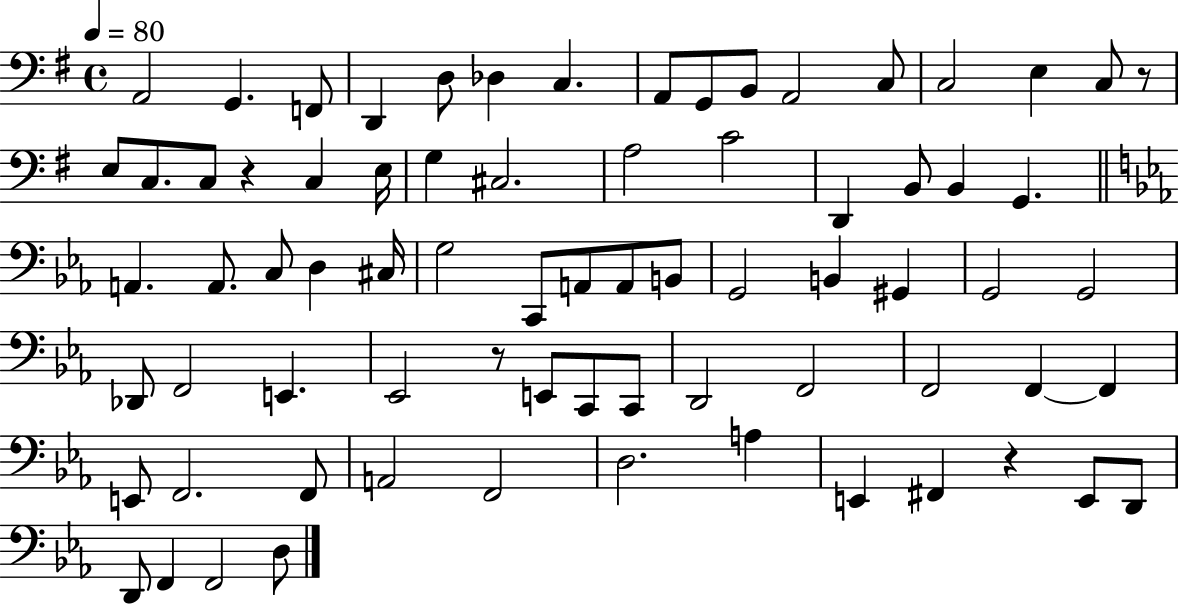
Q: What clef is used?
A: bass